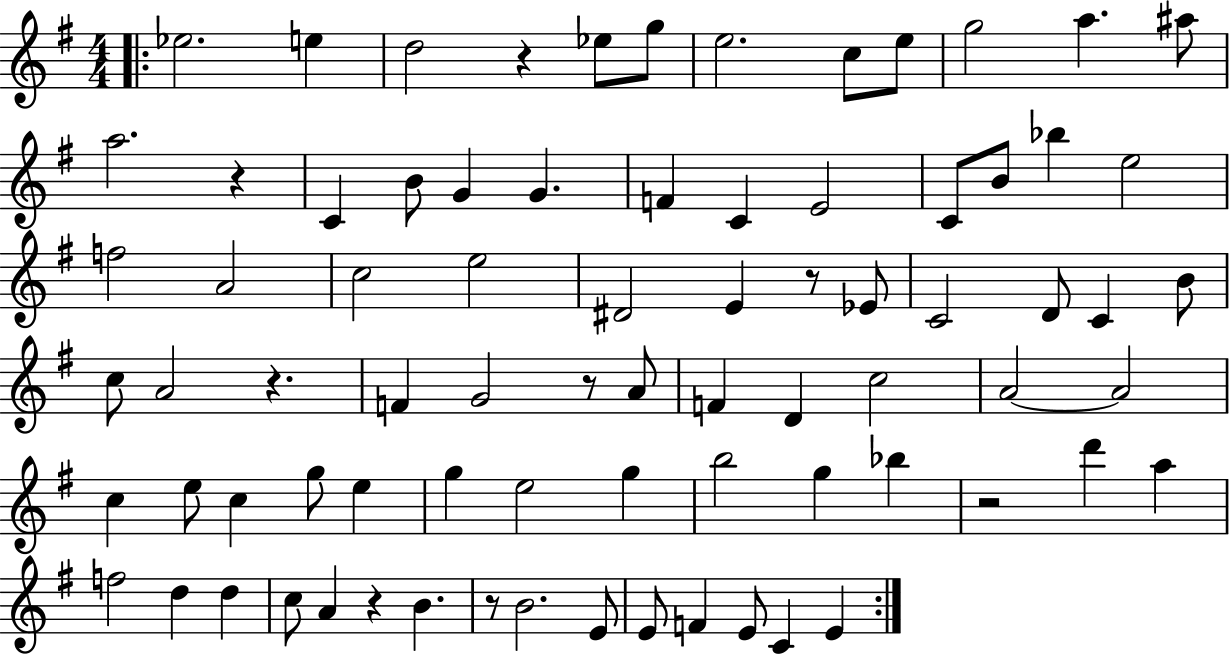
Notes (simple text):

Eb5/h. E5/q D5/h R/q Eb5/e G5/e E5/h. C5/e E5/e G5/h A5/q. A#5/e A5/h. R/q C4/q B4/e G4/q G4/q. F4/q C4/q E4/h C4/e B4/e Bb5/q E5/h F5/h A4/h C5/h E5/h D#4/h E4/q R/e Eb4/e C4/h D4/e C4/q B4/e C5/e A4/h R/q. F4/q G4/h R/e A4/e F4/q D4/q C5/h A4/h A4/h C5/q E5/e C5/q G5/e E5/q G5/q E5/h G5/q B5/h G5/q Bb5/q R/h D6/q A5/q F5/h D5/q D5/q C5/e A4/q R/q B4/q. R/e B4/h. E4/e E4/e F4/q E4/e C4/q E4/q